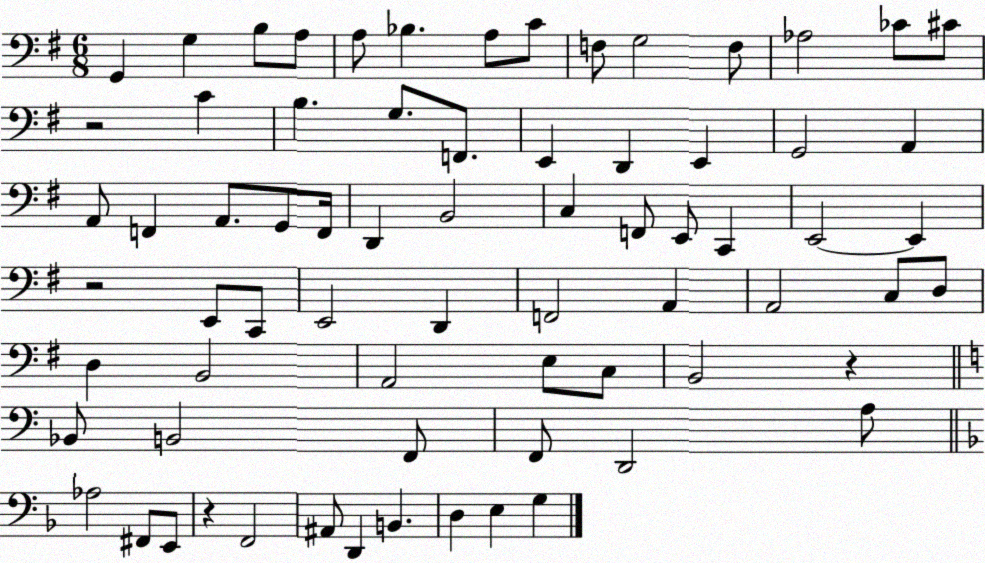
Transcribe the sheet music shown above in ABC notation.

X:1
T:
M:6/8
L:1/8
K:G clef=bass
G,,2 G,2 B, A, | A, _B,3 A, C | =F, G,4 =F, | _A,4 _C ^C |
z4 C2 | B,3 G,3/2 =F,,3/2 | E,,2 D,,2 E,,2 | G,,4 A,,2 |
A,, =F,,2 A,,3/2 G,, =F,,/2 | D,,2 B,,4 | C,2 =F,, E,, C,,2 | E,,4- E,,2 |
z4 E,, C,, | E,,4 D,,2 | =F,,4 A,,2 | A,,4 C, D, |
D,2 B,,4 | A,,4 E, C, | B,,4 z2 ||
K:C clef=bass
_B,, =B,,4 F,, | F,, D,,4 A, ||
K:F clef=bass
_A,4 ^F,, E,, | z2 F,,4 | ^A,, D,,2 =B,,3 | D,2 E,2 G,2 |]